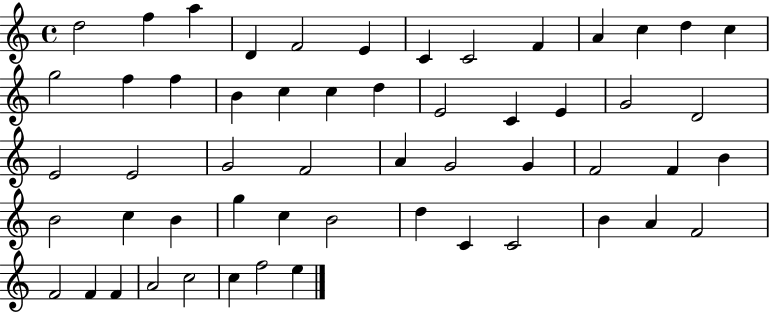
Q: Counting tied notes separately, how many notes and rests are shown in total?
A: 55